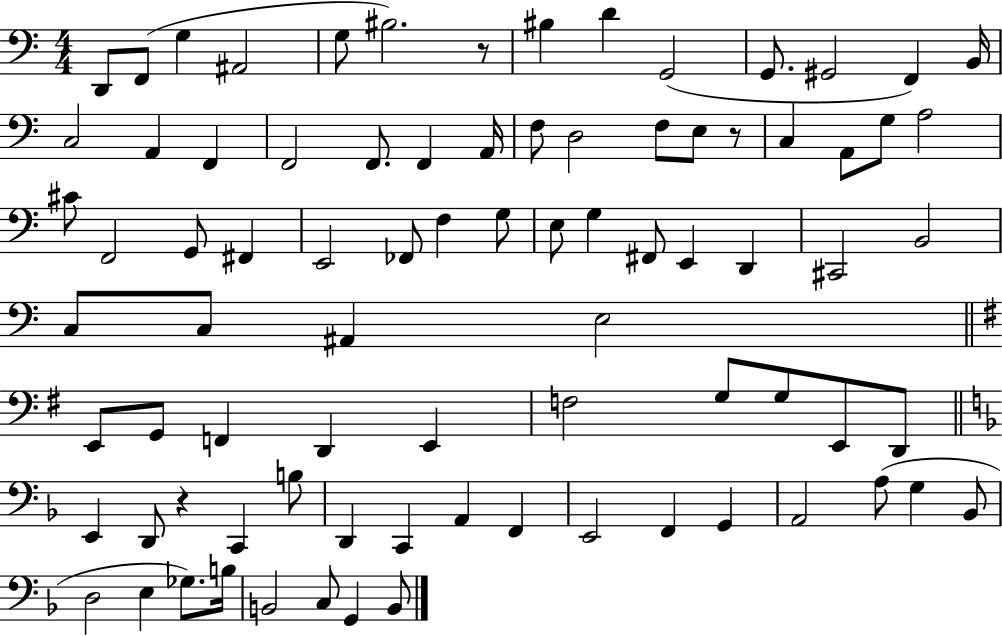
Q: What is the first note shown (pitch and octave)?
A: D2